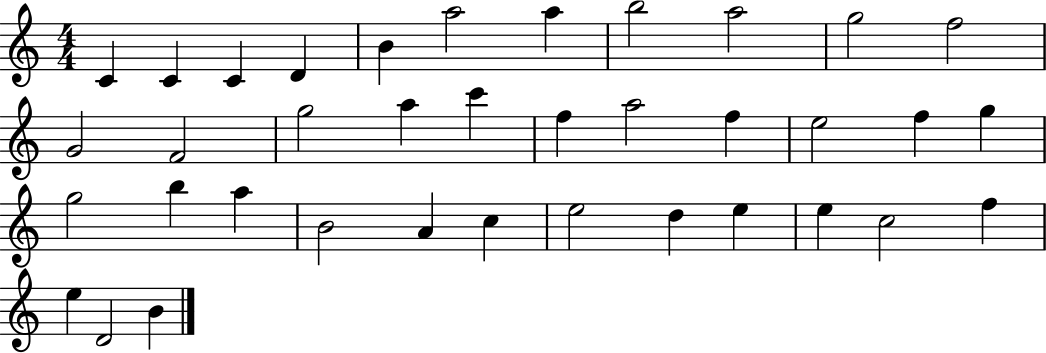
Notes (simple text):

C4/q C4/q C4/q D4/q B4/q A5/h A5/q B5/h A5/h G5/h F5/h G4/h F4/h G5/h A5/q C6/q F5/q A5/h F5/q E5/h F5/q G5/q G5/h B5/q A5/q B4/h A4/q C5/q E5/h D5/q E5/q E5/q C5/h F5/q E5/q D4/h B4/q